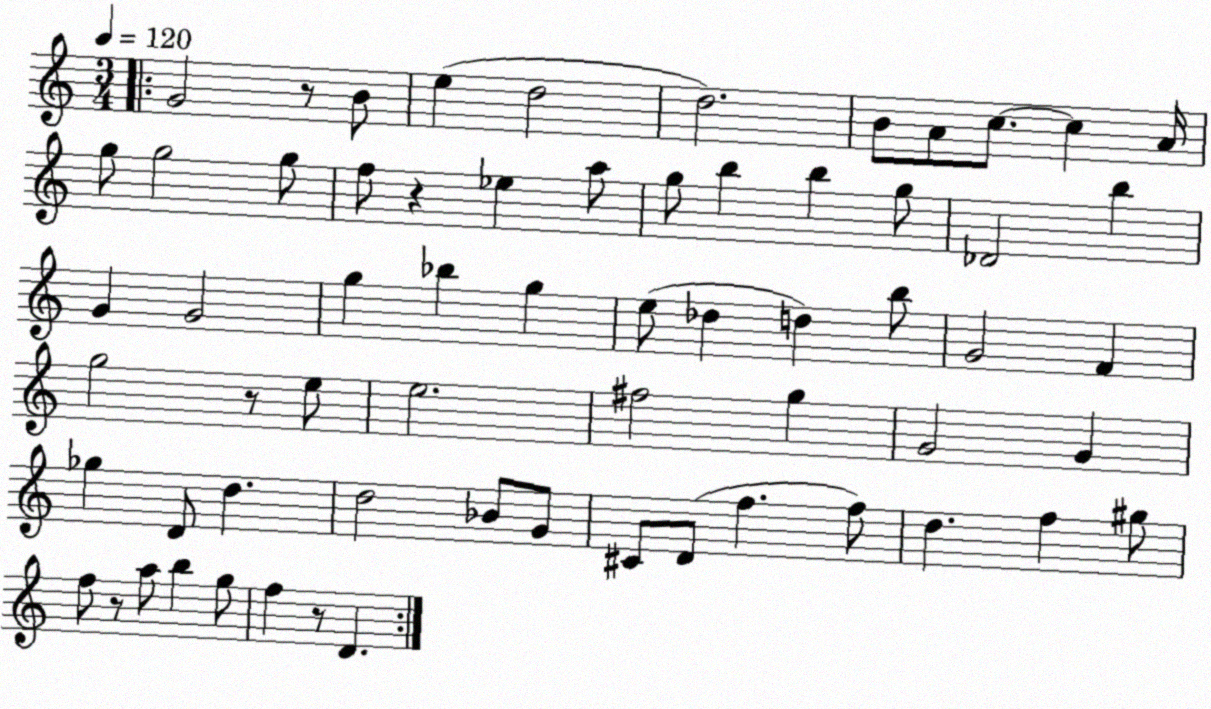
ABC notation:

X:1
T:
M:3/4
L:1/8
Q:1/4=120
K:C
|: G4 z B | (e2 d4 | d6) | B A c3/2- c2 A/2 |
g g4 g | f z2 _e2 a | g b2 b2 g | _D4 b2 |
G2 G4 | g2 _b2 g2 | (e _d2 =d2) b | G4 F2 |
g4 z e | e6 | ^f4 g2 | G4 G2 |
_g2 D d3 | d4 _B G | ^C (D f3 f) | d3 f2 ^g |
f z a b2 g | f2 z D3 :|